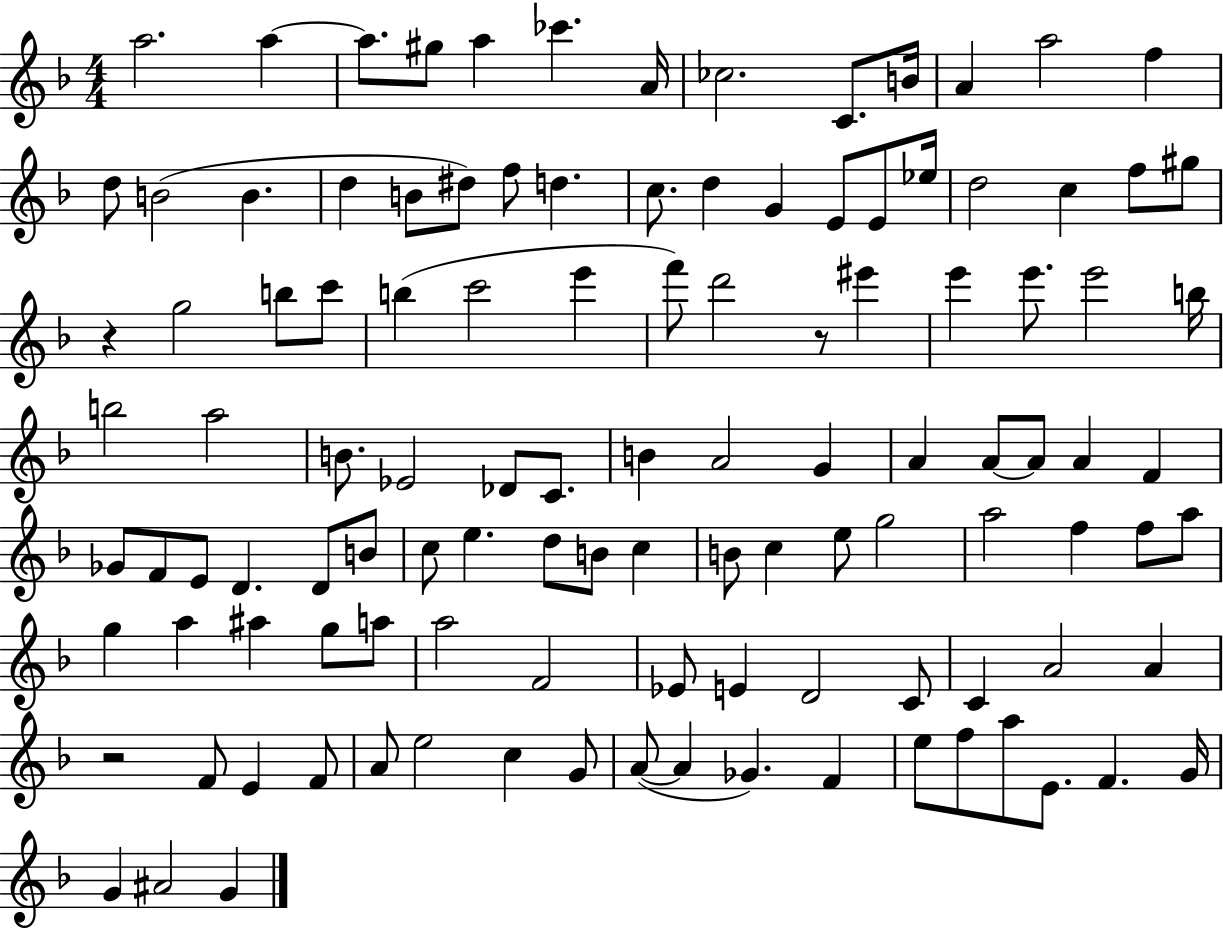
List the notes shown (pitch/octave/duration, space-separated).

A5/h. A5/q A5/e. G#5/e A5/q Cb6/q. A4/s Cb5/h. C4/e. B4/s A4/q A5/h F5/q D5/e B4/h B4/q. D5/q B4/e D#5/e F5/e D5/q. C5/e. D5/q G4/q E4/e E4/e Eb5/s D5/h C5/q F5/e G#5/e R/q G5/h B5/e C6/e B5/q C6/h E6/q F6/e D6/h R/e E#6/q E6/q E6/e. E6/h B5/s B5/h A5/h B4/e. Eb4/h Db4/e C4/e. B4/q A4/h G4/q A4/q A4/e A4/e A4/q F4/q Gb4/e F4/e E4/e D4/q. D4/e B4/e C5/e E5/q. D5/e B4/e C5/q B4/e C5/q E5/e G5/h A5/h F5/q F5/e A5/e G5/q A5/q A#5/q G5/e A5/e A5/h F4/h Eb4/e E4/q D4/h C4/e C4/q A4/h A4/q R/h F4/e E4/q F4/e A4/e E5/h C5/q G4/e A4/e A4/q Gb4/q. F4/q E5/e F5/e A5/e E4/e. F4/q. G4/s G4/q A#4/h G4/q